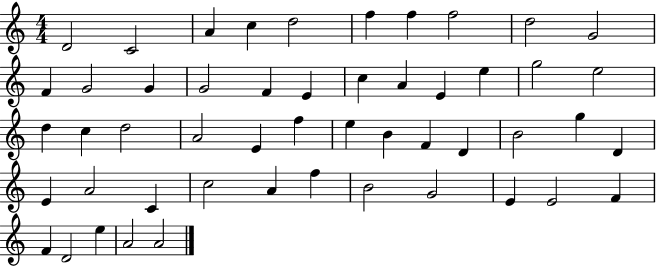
{
  \clef treble
  \numericTimeSignature
  \time 4/4
  \key c \major
  d'2 c'2 | a'4 c''4 d''2 | f''4 f''4 f''2 | d''2 g'2 | \break f'4 g'2 g'4 | g'2 f'4 e'4 | c''4 a'4 e'4 e''4 | g''2 e''2 | \break d''4 c''4 d''2 | a'2 e'4 f''4 | e''4 b'4 f'4 d'4 | b'2 g''4 d'4 | \break e'4 a'2 c'4 | c''2 a'4 f''4 | b'2 g'2 | e'4 e'2 f'4 | \break f'4 d'2 e''4 | a'2 a'2 | \bar "|."
}